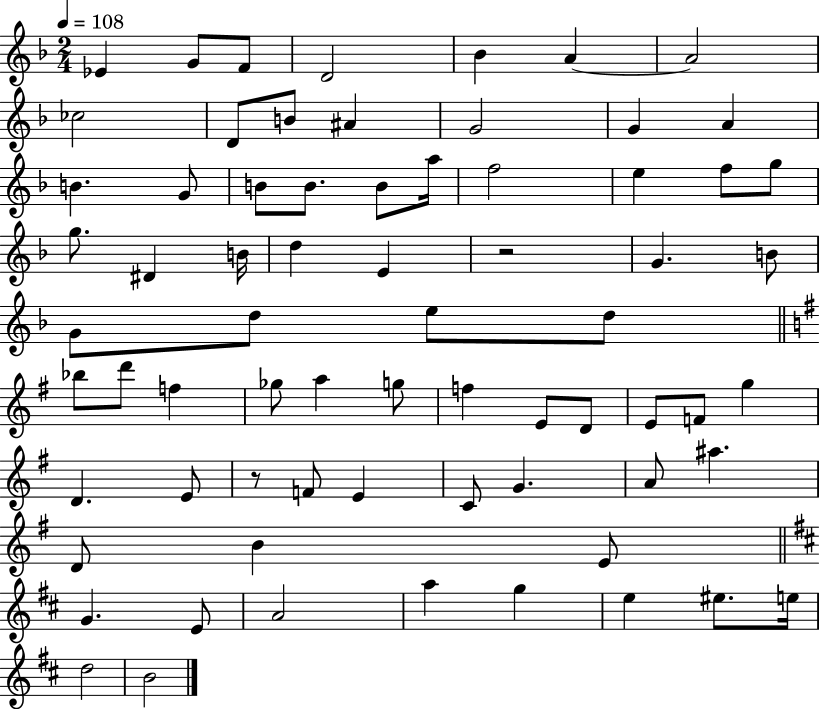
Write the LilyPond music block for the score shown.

{
  \clef treble
  \numericTimeSignature
  \time 2/4
  \key f \major
  \tempo 4 = 108
  ees'4 g'8 f'8 | d'2 | bes'4 a'4~ | a'2 | \break ces''2 | d'8 b'8 ais'4 | g'2 | g'4 a'4 | \break b'4. g'8 | b'8 b'8. b'8 a''16 | f''2 | e''4 f''8 g''8 | \break g''8. dis'4 b'16 | d''4 e'4 | r2 | g'4. b'8 | \break g'8 d''8 e''8 d''8 | \bar "||" \break \key e \minor bes''8 d'''8 f''4 | ges''8 a''4 g''8 | f''4 e'8 d'8 | e'8 f'8 g''4 | \break d'4. e'8 | r8 f'8 e'4 | c'8 g'4. | a'8 ais''4. | \break d'8 b'4 e'8 | \bar "||" \break \key b \minor g'4. e'8 | a'2 | a''4 g''4 | e''4 eis''8. e''16 | \break d''2 | b'2 | \bar "|."
}